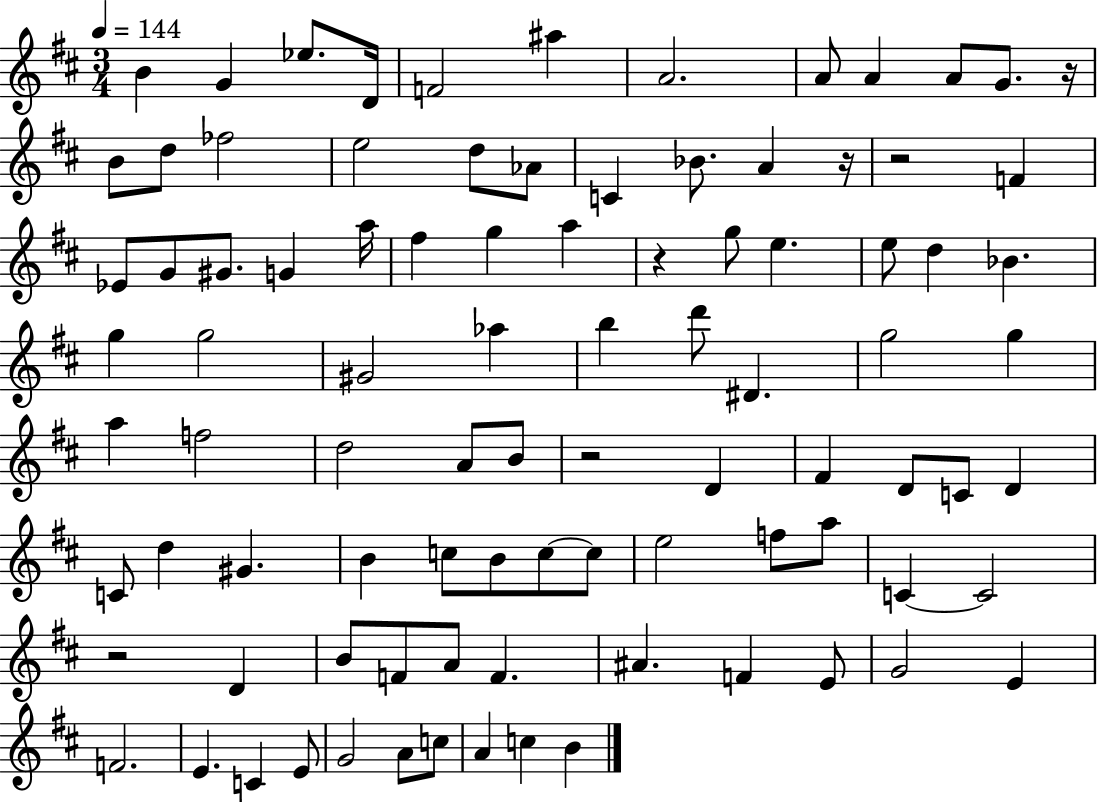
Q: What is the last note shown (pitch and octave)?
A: B4